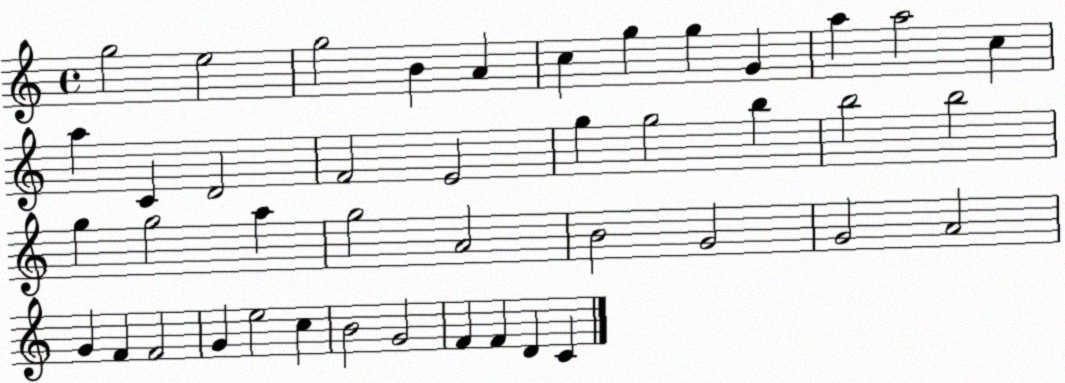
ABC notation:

X:1
T:
M:C
L:1/8
K:C
g4 e4 | g4 B2 A2 | c2 g2 g2 G2 | a2 a4 c2 |
a2 C2 D4 | F4 E4 | g2 g4 b2 | b4 b4 |
g2 g4 a2 | g4 A4 | B4 G4 | G4 A4 |
G2 F2 F4 | G2 e4 c2 | B4 G4 | F2 F2 D2 C2 |]